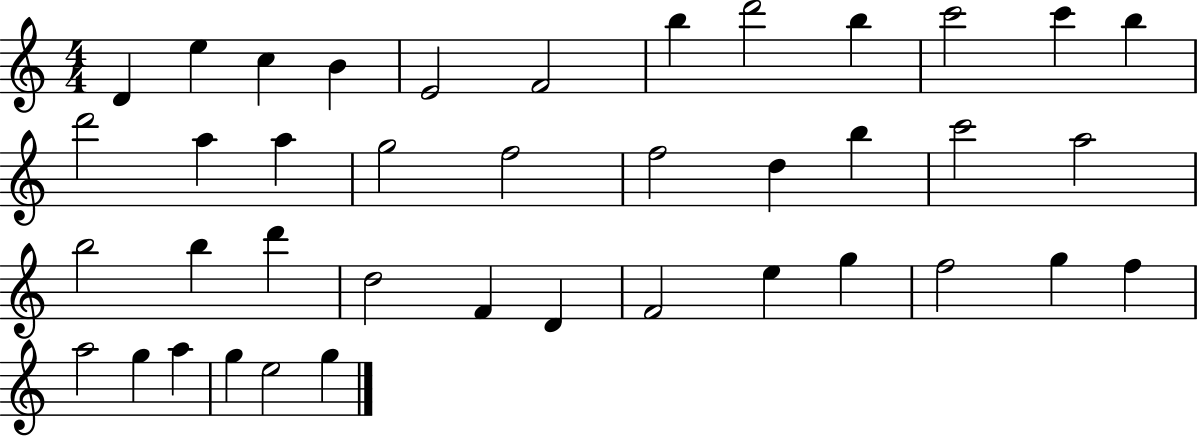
X:1
T:
M:4/4
L:1/8
K:C
D2 e2 c2 B2 | E4 F4 | b2 d'4 b2 | c'4 c'2 b2 |
d'4 a2 a2 | g4 f4 | f4 d2 b2 | c'4 a4 |
b4 b2 d'2 | d4 F2 D2 | F4 e2 g2 | f4 g2 f2 |
a4 g2 a2 | g2 e4 g2 |]